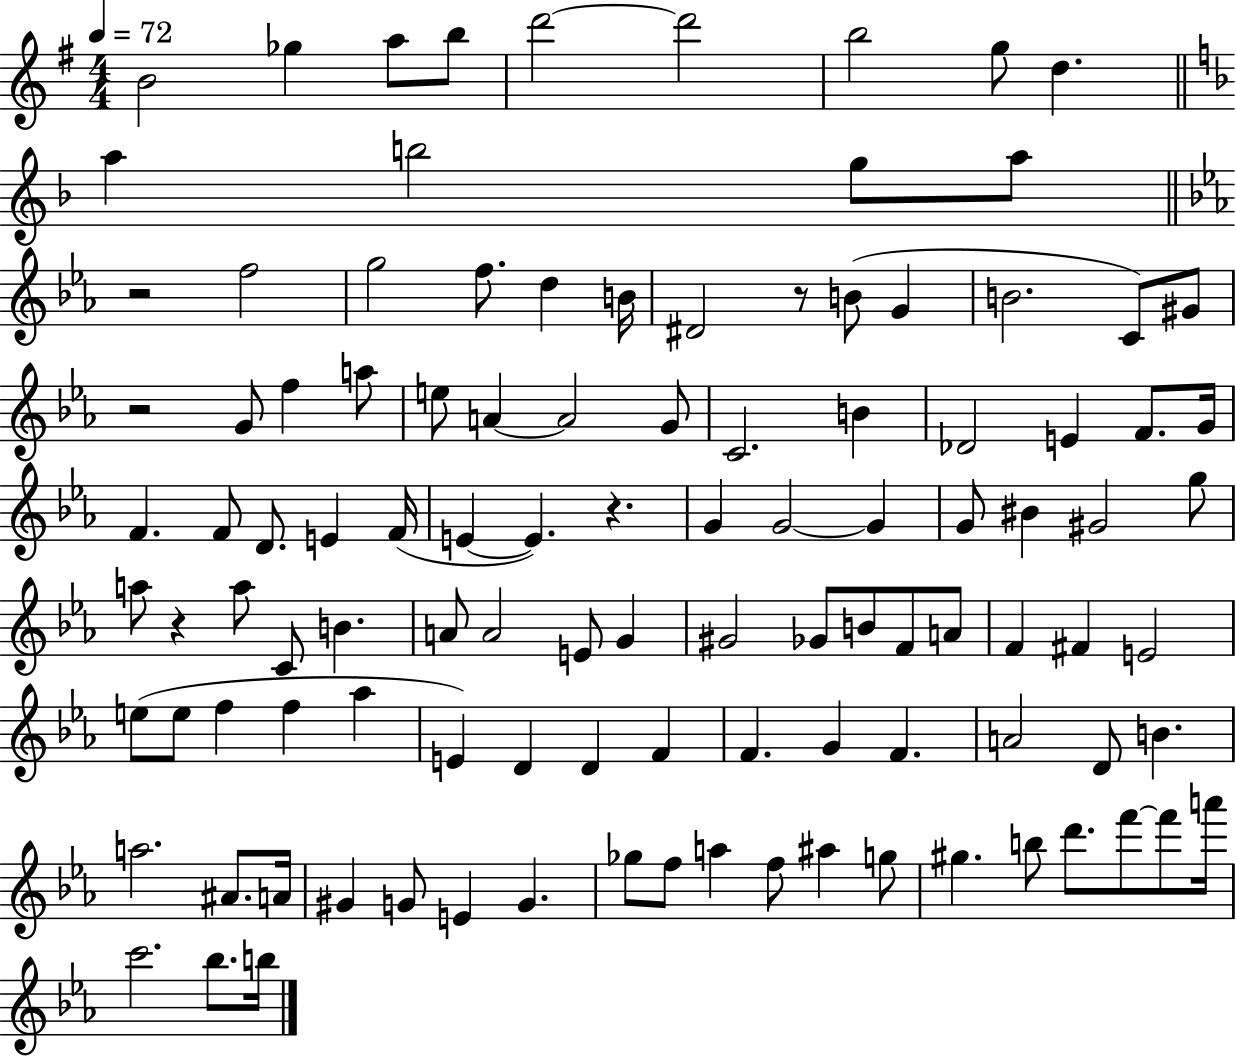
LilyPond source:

{
  \clef treble
  \numericTimeSignature
  \time 4/4
  \key g \major
  \tempo 4 = 72
  b'2 ges''4 a''8 b''8 | d'''2~ d'''2 | b''2 g''8 d''4. | \bar "||" \break \key f \major a''4 b''2 g''8 a''8 | \bar "||" \break \key ees \major r2 f''2 | g''2 f''8. d''4 b'16 | dis'2 r8 b'8( g'4 | b'2. c'8) gis'8 | \break r2 g'8 f''4 a''8 | e''8 a'4~ a'2 g'8 | c'2. b'4 | des'2 e'4 f'8. g'16 | \break f'4. f'8 d'8. e'4 f'16( | e'4~ e'4.) r4. | g'4 g'2~ g'4 | g'8 bis'4 gis'2 g''8 | \break a''8 r4 a''8 c'8 b'4. | a'8 a'2 e'8 g'4 | gis'2 ges'8 b'8 f'8 a'8 | f'4 fis'4 e'2 | \break e''8( e''8 f''4 f''4 aes''4 | e'4) d'4 d'4 f'4 | f'4. g'4 f'4. | a'2 d'8 b'4. | \break a''2. ais'8. a'16 | gis'4 g'8 e'4 g'4. | ges''8 f''8 a''4 f''8 ais''4 g''8 | gis''4. b''8 d'''8. f'''8~ f'''8 a'''16 | \break c'''2. bes''8. b''16 | \bar "|."
}